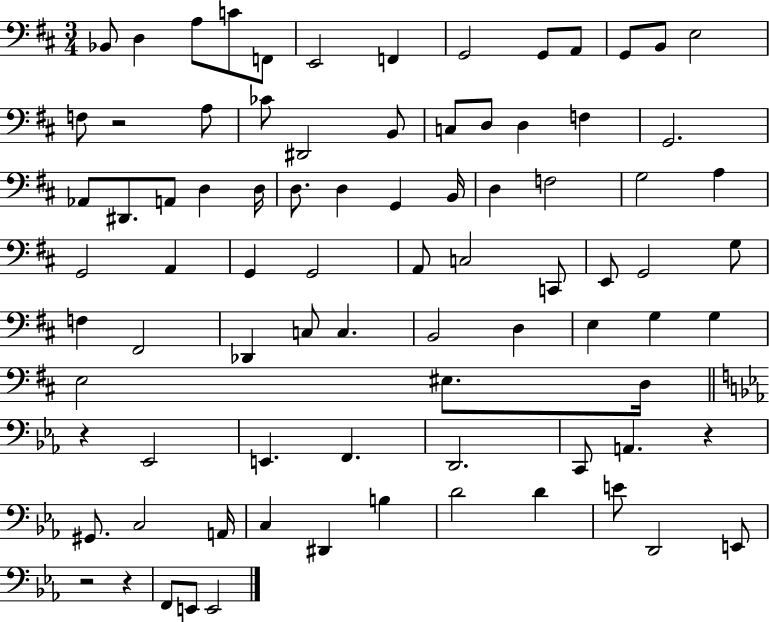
X:1
T:
M:3/4
L:1/8
K:D clef=bass
_B,, D,2 A, =C =F,, | E,,4 =F,,2 | G,,4 G,, A,, | G,, B,, E,4 |
=F, z4 A, | _C ^D,,4 B,, | =C, D, D,2 =F,2 | G,,6 |
_A,, ^D,,3/2 =A,, =D,2 =D,/2 | D,3/2 D,2 G,,2 B,,/2 | D,2 =F,4 | G,4 A,2 |
G,,4 A,,2 | G,,2 G,,4 | A,, =C,4 =C,, | E,, G,,4 G, |
=F,2 ^F,,4 | _D,,2 =C, =C,3 | B,,4 D,2 | E,2 G,2 G,2 |
E,4 ^E,3/2 D,/2 ||
K:Eb clef=bass
z2 E,,4 | =E,,3 F,,3 | D,,6 | C,, =A,,3 z2 |
^G,,3/2 C,4 =A,,/2 | C,2 ^D,,2 =B,2 | D4 D2 | =E D,,4 =E,, |
z4 z2 | F,, =E,, =E,,4 |]